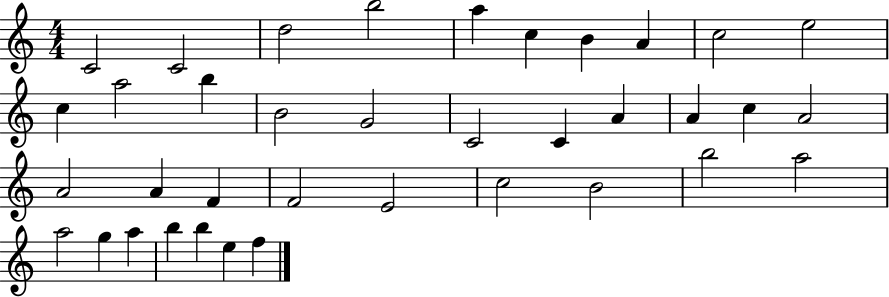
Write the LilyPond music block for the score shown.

{
  \clef treble
  \numericTimeSignature
  \time 4/4
  \key c \major
  c'2 c'2 | d''2 b''2 | a''4 c''4 b'4 a'4 | c''2 e''2 | \break c''4 a''2 b''4 | b'2 g'2 | c'2 c'4 a'4 | a'4 c''4 a'2 | \break a'2 a'4 f'4 | f'2 e'2 | c''2 b'2 | b''2 a''2 | \break a''2 g''4 a''4 | b''4 b''4 e''4 f''4 | \bar "|."
}